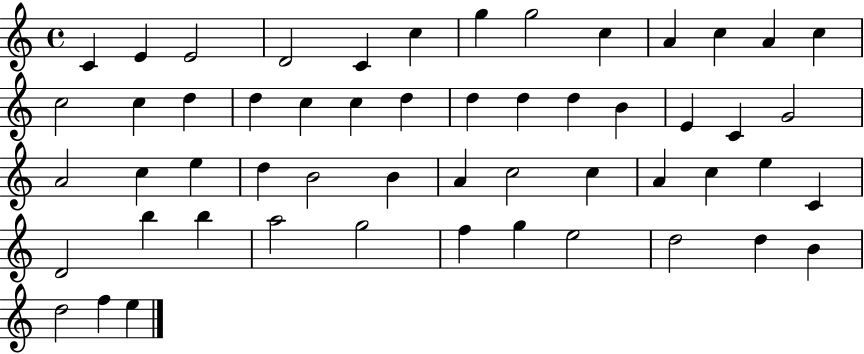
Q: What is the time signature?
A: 4/4